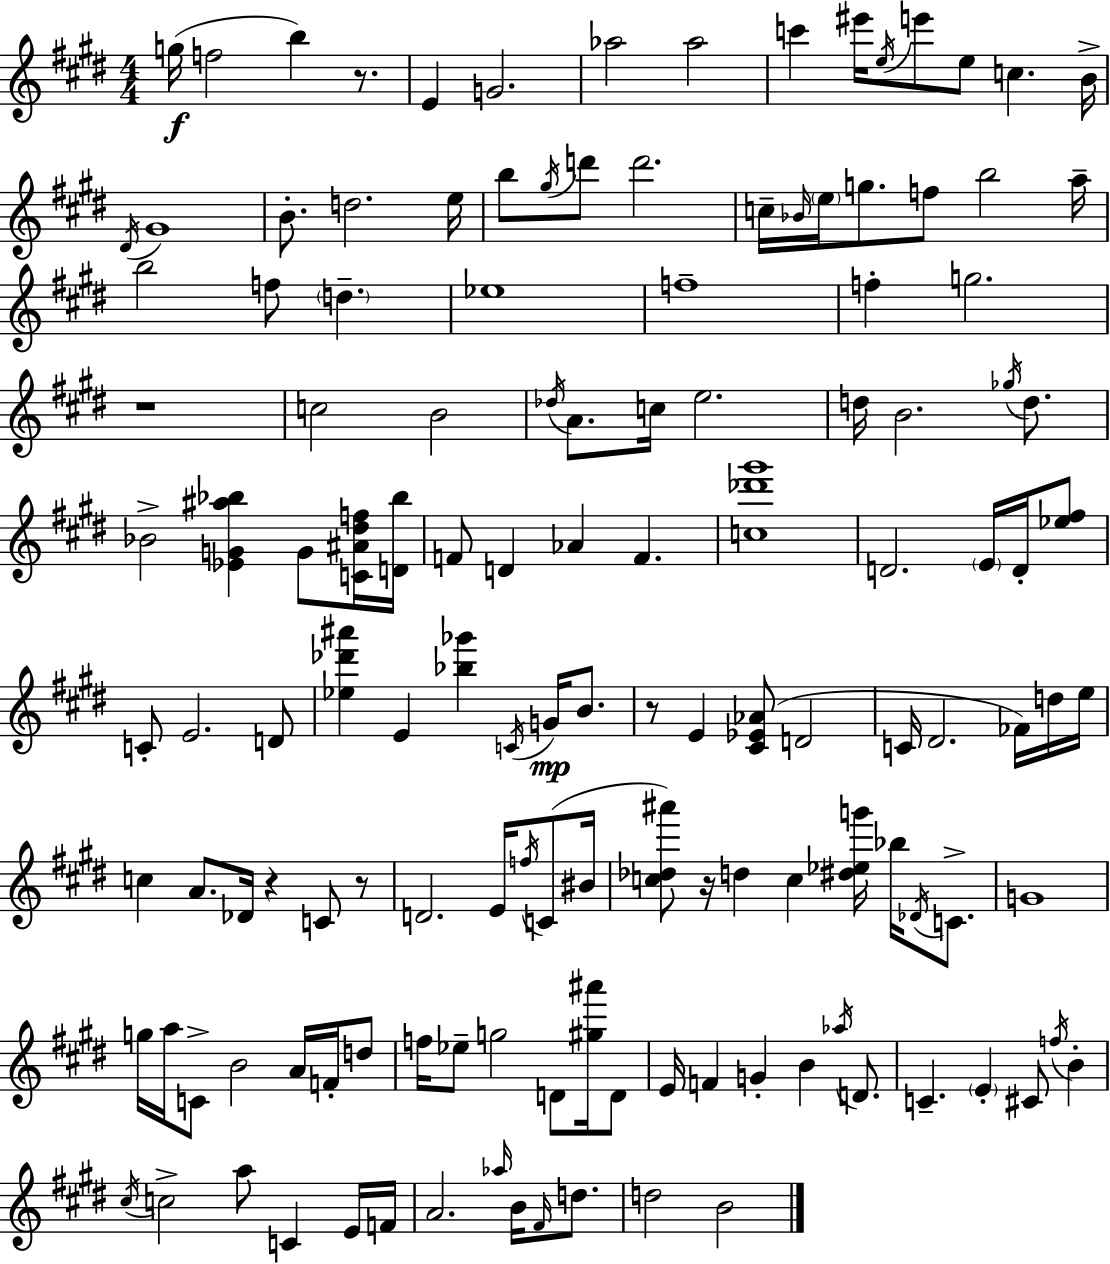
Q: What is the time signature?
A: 4/4